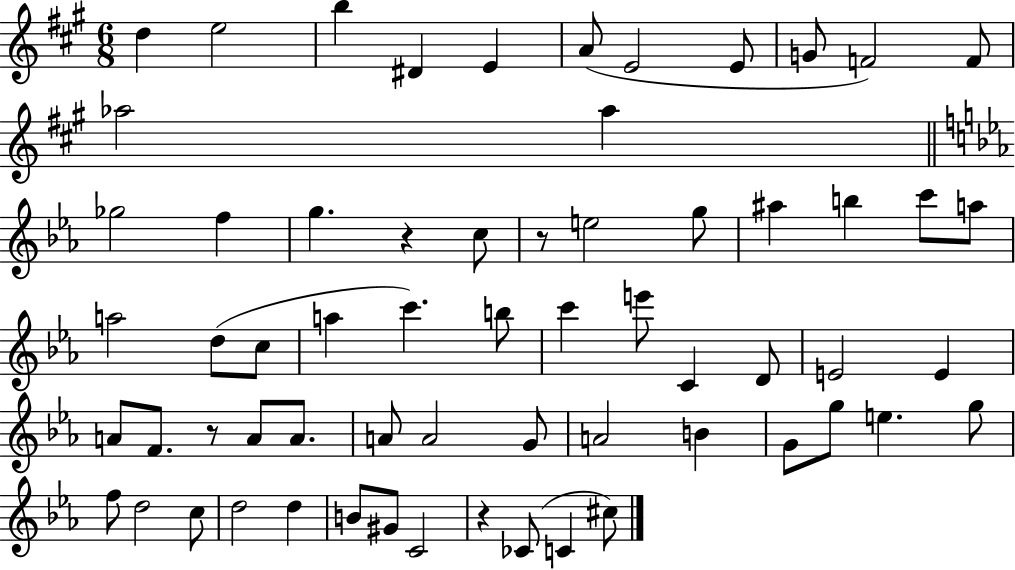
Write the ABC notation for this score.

X:1
T:
M:6/8
L:1/8
K:A
d2 e4 | b2 ^D2 E2 | (A E4 E | =G =F4) =F |
_a4 _a2 ||
K:Eb
_g4 f2 | g3 z2 c | z =e4 g | ^a2 =b2 c' =a |
=a4 (d c | =a2 c'3) =b | c'2 =e' C2 D | =E4 =E2 |
=A F3/2 z =A =A3/2 | =A =A4 G | =A4 =B2 | G g =e3 g |
f d4 c | d4 d2 | =B ^G C4 | z2 (_C =C2 ^c) |]